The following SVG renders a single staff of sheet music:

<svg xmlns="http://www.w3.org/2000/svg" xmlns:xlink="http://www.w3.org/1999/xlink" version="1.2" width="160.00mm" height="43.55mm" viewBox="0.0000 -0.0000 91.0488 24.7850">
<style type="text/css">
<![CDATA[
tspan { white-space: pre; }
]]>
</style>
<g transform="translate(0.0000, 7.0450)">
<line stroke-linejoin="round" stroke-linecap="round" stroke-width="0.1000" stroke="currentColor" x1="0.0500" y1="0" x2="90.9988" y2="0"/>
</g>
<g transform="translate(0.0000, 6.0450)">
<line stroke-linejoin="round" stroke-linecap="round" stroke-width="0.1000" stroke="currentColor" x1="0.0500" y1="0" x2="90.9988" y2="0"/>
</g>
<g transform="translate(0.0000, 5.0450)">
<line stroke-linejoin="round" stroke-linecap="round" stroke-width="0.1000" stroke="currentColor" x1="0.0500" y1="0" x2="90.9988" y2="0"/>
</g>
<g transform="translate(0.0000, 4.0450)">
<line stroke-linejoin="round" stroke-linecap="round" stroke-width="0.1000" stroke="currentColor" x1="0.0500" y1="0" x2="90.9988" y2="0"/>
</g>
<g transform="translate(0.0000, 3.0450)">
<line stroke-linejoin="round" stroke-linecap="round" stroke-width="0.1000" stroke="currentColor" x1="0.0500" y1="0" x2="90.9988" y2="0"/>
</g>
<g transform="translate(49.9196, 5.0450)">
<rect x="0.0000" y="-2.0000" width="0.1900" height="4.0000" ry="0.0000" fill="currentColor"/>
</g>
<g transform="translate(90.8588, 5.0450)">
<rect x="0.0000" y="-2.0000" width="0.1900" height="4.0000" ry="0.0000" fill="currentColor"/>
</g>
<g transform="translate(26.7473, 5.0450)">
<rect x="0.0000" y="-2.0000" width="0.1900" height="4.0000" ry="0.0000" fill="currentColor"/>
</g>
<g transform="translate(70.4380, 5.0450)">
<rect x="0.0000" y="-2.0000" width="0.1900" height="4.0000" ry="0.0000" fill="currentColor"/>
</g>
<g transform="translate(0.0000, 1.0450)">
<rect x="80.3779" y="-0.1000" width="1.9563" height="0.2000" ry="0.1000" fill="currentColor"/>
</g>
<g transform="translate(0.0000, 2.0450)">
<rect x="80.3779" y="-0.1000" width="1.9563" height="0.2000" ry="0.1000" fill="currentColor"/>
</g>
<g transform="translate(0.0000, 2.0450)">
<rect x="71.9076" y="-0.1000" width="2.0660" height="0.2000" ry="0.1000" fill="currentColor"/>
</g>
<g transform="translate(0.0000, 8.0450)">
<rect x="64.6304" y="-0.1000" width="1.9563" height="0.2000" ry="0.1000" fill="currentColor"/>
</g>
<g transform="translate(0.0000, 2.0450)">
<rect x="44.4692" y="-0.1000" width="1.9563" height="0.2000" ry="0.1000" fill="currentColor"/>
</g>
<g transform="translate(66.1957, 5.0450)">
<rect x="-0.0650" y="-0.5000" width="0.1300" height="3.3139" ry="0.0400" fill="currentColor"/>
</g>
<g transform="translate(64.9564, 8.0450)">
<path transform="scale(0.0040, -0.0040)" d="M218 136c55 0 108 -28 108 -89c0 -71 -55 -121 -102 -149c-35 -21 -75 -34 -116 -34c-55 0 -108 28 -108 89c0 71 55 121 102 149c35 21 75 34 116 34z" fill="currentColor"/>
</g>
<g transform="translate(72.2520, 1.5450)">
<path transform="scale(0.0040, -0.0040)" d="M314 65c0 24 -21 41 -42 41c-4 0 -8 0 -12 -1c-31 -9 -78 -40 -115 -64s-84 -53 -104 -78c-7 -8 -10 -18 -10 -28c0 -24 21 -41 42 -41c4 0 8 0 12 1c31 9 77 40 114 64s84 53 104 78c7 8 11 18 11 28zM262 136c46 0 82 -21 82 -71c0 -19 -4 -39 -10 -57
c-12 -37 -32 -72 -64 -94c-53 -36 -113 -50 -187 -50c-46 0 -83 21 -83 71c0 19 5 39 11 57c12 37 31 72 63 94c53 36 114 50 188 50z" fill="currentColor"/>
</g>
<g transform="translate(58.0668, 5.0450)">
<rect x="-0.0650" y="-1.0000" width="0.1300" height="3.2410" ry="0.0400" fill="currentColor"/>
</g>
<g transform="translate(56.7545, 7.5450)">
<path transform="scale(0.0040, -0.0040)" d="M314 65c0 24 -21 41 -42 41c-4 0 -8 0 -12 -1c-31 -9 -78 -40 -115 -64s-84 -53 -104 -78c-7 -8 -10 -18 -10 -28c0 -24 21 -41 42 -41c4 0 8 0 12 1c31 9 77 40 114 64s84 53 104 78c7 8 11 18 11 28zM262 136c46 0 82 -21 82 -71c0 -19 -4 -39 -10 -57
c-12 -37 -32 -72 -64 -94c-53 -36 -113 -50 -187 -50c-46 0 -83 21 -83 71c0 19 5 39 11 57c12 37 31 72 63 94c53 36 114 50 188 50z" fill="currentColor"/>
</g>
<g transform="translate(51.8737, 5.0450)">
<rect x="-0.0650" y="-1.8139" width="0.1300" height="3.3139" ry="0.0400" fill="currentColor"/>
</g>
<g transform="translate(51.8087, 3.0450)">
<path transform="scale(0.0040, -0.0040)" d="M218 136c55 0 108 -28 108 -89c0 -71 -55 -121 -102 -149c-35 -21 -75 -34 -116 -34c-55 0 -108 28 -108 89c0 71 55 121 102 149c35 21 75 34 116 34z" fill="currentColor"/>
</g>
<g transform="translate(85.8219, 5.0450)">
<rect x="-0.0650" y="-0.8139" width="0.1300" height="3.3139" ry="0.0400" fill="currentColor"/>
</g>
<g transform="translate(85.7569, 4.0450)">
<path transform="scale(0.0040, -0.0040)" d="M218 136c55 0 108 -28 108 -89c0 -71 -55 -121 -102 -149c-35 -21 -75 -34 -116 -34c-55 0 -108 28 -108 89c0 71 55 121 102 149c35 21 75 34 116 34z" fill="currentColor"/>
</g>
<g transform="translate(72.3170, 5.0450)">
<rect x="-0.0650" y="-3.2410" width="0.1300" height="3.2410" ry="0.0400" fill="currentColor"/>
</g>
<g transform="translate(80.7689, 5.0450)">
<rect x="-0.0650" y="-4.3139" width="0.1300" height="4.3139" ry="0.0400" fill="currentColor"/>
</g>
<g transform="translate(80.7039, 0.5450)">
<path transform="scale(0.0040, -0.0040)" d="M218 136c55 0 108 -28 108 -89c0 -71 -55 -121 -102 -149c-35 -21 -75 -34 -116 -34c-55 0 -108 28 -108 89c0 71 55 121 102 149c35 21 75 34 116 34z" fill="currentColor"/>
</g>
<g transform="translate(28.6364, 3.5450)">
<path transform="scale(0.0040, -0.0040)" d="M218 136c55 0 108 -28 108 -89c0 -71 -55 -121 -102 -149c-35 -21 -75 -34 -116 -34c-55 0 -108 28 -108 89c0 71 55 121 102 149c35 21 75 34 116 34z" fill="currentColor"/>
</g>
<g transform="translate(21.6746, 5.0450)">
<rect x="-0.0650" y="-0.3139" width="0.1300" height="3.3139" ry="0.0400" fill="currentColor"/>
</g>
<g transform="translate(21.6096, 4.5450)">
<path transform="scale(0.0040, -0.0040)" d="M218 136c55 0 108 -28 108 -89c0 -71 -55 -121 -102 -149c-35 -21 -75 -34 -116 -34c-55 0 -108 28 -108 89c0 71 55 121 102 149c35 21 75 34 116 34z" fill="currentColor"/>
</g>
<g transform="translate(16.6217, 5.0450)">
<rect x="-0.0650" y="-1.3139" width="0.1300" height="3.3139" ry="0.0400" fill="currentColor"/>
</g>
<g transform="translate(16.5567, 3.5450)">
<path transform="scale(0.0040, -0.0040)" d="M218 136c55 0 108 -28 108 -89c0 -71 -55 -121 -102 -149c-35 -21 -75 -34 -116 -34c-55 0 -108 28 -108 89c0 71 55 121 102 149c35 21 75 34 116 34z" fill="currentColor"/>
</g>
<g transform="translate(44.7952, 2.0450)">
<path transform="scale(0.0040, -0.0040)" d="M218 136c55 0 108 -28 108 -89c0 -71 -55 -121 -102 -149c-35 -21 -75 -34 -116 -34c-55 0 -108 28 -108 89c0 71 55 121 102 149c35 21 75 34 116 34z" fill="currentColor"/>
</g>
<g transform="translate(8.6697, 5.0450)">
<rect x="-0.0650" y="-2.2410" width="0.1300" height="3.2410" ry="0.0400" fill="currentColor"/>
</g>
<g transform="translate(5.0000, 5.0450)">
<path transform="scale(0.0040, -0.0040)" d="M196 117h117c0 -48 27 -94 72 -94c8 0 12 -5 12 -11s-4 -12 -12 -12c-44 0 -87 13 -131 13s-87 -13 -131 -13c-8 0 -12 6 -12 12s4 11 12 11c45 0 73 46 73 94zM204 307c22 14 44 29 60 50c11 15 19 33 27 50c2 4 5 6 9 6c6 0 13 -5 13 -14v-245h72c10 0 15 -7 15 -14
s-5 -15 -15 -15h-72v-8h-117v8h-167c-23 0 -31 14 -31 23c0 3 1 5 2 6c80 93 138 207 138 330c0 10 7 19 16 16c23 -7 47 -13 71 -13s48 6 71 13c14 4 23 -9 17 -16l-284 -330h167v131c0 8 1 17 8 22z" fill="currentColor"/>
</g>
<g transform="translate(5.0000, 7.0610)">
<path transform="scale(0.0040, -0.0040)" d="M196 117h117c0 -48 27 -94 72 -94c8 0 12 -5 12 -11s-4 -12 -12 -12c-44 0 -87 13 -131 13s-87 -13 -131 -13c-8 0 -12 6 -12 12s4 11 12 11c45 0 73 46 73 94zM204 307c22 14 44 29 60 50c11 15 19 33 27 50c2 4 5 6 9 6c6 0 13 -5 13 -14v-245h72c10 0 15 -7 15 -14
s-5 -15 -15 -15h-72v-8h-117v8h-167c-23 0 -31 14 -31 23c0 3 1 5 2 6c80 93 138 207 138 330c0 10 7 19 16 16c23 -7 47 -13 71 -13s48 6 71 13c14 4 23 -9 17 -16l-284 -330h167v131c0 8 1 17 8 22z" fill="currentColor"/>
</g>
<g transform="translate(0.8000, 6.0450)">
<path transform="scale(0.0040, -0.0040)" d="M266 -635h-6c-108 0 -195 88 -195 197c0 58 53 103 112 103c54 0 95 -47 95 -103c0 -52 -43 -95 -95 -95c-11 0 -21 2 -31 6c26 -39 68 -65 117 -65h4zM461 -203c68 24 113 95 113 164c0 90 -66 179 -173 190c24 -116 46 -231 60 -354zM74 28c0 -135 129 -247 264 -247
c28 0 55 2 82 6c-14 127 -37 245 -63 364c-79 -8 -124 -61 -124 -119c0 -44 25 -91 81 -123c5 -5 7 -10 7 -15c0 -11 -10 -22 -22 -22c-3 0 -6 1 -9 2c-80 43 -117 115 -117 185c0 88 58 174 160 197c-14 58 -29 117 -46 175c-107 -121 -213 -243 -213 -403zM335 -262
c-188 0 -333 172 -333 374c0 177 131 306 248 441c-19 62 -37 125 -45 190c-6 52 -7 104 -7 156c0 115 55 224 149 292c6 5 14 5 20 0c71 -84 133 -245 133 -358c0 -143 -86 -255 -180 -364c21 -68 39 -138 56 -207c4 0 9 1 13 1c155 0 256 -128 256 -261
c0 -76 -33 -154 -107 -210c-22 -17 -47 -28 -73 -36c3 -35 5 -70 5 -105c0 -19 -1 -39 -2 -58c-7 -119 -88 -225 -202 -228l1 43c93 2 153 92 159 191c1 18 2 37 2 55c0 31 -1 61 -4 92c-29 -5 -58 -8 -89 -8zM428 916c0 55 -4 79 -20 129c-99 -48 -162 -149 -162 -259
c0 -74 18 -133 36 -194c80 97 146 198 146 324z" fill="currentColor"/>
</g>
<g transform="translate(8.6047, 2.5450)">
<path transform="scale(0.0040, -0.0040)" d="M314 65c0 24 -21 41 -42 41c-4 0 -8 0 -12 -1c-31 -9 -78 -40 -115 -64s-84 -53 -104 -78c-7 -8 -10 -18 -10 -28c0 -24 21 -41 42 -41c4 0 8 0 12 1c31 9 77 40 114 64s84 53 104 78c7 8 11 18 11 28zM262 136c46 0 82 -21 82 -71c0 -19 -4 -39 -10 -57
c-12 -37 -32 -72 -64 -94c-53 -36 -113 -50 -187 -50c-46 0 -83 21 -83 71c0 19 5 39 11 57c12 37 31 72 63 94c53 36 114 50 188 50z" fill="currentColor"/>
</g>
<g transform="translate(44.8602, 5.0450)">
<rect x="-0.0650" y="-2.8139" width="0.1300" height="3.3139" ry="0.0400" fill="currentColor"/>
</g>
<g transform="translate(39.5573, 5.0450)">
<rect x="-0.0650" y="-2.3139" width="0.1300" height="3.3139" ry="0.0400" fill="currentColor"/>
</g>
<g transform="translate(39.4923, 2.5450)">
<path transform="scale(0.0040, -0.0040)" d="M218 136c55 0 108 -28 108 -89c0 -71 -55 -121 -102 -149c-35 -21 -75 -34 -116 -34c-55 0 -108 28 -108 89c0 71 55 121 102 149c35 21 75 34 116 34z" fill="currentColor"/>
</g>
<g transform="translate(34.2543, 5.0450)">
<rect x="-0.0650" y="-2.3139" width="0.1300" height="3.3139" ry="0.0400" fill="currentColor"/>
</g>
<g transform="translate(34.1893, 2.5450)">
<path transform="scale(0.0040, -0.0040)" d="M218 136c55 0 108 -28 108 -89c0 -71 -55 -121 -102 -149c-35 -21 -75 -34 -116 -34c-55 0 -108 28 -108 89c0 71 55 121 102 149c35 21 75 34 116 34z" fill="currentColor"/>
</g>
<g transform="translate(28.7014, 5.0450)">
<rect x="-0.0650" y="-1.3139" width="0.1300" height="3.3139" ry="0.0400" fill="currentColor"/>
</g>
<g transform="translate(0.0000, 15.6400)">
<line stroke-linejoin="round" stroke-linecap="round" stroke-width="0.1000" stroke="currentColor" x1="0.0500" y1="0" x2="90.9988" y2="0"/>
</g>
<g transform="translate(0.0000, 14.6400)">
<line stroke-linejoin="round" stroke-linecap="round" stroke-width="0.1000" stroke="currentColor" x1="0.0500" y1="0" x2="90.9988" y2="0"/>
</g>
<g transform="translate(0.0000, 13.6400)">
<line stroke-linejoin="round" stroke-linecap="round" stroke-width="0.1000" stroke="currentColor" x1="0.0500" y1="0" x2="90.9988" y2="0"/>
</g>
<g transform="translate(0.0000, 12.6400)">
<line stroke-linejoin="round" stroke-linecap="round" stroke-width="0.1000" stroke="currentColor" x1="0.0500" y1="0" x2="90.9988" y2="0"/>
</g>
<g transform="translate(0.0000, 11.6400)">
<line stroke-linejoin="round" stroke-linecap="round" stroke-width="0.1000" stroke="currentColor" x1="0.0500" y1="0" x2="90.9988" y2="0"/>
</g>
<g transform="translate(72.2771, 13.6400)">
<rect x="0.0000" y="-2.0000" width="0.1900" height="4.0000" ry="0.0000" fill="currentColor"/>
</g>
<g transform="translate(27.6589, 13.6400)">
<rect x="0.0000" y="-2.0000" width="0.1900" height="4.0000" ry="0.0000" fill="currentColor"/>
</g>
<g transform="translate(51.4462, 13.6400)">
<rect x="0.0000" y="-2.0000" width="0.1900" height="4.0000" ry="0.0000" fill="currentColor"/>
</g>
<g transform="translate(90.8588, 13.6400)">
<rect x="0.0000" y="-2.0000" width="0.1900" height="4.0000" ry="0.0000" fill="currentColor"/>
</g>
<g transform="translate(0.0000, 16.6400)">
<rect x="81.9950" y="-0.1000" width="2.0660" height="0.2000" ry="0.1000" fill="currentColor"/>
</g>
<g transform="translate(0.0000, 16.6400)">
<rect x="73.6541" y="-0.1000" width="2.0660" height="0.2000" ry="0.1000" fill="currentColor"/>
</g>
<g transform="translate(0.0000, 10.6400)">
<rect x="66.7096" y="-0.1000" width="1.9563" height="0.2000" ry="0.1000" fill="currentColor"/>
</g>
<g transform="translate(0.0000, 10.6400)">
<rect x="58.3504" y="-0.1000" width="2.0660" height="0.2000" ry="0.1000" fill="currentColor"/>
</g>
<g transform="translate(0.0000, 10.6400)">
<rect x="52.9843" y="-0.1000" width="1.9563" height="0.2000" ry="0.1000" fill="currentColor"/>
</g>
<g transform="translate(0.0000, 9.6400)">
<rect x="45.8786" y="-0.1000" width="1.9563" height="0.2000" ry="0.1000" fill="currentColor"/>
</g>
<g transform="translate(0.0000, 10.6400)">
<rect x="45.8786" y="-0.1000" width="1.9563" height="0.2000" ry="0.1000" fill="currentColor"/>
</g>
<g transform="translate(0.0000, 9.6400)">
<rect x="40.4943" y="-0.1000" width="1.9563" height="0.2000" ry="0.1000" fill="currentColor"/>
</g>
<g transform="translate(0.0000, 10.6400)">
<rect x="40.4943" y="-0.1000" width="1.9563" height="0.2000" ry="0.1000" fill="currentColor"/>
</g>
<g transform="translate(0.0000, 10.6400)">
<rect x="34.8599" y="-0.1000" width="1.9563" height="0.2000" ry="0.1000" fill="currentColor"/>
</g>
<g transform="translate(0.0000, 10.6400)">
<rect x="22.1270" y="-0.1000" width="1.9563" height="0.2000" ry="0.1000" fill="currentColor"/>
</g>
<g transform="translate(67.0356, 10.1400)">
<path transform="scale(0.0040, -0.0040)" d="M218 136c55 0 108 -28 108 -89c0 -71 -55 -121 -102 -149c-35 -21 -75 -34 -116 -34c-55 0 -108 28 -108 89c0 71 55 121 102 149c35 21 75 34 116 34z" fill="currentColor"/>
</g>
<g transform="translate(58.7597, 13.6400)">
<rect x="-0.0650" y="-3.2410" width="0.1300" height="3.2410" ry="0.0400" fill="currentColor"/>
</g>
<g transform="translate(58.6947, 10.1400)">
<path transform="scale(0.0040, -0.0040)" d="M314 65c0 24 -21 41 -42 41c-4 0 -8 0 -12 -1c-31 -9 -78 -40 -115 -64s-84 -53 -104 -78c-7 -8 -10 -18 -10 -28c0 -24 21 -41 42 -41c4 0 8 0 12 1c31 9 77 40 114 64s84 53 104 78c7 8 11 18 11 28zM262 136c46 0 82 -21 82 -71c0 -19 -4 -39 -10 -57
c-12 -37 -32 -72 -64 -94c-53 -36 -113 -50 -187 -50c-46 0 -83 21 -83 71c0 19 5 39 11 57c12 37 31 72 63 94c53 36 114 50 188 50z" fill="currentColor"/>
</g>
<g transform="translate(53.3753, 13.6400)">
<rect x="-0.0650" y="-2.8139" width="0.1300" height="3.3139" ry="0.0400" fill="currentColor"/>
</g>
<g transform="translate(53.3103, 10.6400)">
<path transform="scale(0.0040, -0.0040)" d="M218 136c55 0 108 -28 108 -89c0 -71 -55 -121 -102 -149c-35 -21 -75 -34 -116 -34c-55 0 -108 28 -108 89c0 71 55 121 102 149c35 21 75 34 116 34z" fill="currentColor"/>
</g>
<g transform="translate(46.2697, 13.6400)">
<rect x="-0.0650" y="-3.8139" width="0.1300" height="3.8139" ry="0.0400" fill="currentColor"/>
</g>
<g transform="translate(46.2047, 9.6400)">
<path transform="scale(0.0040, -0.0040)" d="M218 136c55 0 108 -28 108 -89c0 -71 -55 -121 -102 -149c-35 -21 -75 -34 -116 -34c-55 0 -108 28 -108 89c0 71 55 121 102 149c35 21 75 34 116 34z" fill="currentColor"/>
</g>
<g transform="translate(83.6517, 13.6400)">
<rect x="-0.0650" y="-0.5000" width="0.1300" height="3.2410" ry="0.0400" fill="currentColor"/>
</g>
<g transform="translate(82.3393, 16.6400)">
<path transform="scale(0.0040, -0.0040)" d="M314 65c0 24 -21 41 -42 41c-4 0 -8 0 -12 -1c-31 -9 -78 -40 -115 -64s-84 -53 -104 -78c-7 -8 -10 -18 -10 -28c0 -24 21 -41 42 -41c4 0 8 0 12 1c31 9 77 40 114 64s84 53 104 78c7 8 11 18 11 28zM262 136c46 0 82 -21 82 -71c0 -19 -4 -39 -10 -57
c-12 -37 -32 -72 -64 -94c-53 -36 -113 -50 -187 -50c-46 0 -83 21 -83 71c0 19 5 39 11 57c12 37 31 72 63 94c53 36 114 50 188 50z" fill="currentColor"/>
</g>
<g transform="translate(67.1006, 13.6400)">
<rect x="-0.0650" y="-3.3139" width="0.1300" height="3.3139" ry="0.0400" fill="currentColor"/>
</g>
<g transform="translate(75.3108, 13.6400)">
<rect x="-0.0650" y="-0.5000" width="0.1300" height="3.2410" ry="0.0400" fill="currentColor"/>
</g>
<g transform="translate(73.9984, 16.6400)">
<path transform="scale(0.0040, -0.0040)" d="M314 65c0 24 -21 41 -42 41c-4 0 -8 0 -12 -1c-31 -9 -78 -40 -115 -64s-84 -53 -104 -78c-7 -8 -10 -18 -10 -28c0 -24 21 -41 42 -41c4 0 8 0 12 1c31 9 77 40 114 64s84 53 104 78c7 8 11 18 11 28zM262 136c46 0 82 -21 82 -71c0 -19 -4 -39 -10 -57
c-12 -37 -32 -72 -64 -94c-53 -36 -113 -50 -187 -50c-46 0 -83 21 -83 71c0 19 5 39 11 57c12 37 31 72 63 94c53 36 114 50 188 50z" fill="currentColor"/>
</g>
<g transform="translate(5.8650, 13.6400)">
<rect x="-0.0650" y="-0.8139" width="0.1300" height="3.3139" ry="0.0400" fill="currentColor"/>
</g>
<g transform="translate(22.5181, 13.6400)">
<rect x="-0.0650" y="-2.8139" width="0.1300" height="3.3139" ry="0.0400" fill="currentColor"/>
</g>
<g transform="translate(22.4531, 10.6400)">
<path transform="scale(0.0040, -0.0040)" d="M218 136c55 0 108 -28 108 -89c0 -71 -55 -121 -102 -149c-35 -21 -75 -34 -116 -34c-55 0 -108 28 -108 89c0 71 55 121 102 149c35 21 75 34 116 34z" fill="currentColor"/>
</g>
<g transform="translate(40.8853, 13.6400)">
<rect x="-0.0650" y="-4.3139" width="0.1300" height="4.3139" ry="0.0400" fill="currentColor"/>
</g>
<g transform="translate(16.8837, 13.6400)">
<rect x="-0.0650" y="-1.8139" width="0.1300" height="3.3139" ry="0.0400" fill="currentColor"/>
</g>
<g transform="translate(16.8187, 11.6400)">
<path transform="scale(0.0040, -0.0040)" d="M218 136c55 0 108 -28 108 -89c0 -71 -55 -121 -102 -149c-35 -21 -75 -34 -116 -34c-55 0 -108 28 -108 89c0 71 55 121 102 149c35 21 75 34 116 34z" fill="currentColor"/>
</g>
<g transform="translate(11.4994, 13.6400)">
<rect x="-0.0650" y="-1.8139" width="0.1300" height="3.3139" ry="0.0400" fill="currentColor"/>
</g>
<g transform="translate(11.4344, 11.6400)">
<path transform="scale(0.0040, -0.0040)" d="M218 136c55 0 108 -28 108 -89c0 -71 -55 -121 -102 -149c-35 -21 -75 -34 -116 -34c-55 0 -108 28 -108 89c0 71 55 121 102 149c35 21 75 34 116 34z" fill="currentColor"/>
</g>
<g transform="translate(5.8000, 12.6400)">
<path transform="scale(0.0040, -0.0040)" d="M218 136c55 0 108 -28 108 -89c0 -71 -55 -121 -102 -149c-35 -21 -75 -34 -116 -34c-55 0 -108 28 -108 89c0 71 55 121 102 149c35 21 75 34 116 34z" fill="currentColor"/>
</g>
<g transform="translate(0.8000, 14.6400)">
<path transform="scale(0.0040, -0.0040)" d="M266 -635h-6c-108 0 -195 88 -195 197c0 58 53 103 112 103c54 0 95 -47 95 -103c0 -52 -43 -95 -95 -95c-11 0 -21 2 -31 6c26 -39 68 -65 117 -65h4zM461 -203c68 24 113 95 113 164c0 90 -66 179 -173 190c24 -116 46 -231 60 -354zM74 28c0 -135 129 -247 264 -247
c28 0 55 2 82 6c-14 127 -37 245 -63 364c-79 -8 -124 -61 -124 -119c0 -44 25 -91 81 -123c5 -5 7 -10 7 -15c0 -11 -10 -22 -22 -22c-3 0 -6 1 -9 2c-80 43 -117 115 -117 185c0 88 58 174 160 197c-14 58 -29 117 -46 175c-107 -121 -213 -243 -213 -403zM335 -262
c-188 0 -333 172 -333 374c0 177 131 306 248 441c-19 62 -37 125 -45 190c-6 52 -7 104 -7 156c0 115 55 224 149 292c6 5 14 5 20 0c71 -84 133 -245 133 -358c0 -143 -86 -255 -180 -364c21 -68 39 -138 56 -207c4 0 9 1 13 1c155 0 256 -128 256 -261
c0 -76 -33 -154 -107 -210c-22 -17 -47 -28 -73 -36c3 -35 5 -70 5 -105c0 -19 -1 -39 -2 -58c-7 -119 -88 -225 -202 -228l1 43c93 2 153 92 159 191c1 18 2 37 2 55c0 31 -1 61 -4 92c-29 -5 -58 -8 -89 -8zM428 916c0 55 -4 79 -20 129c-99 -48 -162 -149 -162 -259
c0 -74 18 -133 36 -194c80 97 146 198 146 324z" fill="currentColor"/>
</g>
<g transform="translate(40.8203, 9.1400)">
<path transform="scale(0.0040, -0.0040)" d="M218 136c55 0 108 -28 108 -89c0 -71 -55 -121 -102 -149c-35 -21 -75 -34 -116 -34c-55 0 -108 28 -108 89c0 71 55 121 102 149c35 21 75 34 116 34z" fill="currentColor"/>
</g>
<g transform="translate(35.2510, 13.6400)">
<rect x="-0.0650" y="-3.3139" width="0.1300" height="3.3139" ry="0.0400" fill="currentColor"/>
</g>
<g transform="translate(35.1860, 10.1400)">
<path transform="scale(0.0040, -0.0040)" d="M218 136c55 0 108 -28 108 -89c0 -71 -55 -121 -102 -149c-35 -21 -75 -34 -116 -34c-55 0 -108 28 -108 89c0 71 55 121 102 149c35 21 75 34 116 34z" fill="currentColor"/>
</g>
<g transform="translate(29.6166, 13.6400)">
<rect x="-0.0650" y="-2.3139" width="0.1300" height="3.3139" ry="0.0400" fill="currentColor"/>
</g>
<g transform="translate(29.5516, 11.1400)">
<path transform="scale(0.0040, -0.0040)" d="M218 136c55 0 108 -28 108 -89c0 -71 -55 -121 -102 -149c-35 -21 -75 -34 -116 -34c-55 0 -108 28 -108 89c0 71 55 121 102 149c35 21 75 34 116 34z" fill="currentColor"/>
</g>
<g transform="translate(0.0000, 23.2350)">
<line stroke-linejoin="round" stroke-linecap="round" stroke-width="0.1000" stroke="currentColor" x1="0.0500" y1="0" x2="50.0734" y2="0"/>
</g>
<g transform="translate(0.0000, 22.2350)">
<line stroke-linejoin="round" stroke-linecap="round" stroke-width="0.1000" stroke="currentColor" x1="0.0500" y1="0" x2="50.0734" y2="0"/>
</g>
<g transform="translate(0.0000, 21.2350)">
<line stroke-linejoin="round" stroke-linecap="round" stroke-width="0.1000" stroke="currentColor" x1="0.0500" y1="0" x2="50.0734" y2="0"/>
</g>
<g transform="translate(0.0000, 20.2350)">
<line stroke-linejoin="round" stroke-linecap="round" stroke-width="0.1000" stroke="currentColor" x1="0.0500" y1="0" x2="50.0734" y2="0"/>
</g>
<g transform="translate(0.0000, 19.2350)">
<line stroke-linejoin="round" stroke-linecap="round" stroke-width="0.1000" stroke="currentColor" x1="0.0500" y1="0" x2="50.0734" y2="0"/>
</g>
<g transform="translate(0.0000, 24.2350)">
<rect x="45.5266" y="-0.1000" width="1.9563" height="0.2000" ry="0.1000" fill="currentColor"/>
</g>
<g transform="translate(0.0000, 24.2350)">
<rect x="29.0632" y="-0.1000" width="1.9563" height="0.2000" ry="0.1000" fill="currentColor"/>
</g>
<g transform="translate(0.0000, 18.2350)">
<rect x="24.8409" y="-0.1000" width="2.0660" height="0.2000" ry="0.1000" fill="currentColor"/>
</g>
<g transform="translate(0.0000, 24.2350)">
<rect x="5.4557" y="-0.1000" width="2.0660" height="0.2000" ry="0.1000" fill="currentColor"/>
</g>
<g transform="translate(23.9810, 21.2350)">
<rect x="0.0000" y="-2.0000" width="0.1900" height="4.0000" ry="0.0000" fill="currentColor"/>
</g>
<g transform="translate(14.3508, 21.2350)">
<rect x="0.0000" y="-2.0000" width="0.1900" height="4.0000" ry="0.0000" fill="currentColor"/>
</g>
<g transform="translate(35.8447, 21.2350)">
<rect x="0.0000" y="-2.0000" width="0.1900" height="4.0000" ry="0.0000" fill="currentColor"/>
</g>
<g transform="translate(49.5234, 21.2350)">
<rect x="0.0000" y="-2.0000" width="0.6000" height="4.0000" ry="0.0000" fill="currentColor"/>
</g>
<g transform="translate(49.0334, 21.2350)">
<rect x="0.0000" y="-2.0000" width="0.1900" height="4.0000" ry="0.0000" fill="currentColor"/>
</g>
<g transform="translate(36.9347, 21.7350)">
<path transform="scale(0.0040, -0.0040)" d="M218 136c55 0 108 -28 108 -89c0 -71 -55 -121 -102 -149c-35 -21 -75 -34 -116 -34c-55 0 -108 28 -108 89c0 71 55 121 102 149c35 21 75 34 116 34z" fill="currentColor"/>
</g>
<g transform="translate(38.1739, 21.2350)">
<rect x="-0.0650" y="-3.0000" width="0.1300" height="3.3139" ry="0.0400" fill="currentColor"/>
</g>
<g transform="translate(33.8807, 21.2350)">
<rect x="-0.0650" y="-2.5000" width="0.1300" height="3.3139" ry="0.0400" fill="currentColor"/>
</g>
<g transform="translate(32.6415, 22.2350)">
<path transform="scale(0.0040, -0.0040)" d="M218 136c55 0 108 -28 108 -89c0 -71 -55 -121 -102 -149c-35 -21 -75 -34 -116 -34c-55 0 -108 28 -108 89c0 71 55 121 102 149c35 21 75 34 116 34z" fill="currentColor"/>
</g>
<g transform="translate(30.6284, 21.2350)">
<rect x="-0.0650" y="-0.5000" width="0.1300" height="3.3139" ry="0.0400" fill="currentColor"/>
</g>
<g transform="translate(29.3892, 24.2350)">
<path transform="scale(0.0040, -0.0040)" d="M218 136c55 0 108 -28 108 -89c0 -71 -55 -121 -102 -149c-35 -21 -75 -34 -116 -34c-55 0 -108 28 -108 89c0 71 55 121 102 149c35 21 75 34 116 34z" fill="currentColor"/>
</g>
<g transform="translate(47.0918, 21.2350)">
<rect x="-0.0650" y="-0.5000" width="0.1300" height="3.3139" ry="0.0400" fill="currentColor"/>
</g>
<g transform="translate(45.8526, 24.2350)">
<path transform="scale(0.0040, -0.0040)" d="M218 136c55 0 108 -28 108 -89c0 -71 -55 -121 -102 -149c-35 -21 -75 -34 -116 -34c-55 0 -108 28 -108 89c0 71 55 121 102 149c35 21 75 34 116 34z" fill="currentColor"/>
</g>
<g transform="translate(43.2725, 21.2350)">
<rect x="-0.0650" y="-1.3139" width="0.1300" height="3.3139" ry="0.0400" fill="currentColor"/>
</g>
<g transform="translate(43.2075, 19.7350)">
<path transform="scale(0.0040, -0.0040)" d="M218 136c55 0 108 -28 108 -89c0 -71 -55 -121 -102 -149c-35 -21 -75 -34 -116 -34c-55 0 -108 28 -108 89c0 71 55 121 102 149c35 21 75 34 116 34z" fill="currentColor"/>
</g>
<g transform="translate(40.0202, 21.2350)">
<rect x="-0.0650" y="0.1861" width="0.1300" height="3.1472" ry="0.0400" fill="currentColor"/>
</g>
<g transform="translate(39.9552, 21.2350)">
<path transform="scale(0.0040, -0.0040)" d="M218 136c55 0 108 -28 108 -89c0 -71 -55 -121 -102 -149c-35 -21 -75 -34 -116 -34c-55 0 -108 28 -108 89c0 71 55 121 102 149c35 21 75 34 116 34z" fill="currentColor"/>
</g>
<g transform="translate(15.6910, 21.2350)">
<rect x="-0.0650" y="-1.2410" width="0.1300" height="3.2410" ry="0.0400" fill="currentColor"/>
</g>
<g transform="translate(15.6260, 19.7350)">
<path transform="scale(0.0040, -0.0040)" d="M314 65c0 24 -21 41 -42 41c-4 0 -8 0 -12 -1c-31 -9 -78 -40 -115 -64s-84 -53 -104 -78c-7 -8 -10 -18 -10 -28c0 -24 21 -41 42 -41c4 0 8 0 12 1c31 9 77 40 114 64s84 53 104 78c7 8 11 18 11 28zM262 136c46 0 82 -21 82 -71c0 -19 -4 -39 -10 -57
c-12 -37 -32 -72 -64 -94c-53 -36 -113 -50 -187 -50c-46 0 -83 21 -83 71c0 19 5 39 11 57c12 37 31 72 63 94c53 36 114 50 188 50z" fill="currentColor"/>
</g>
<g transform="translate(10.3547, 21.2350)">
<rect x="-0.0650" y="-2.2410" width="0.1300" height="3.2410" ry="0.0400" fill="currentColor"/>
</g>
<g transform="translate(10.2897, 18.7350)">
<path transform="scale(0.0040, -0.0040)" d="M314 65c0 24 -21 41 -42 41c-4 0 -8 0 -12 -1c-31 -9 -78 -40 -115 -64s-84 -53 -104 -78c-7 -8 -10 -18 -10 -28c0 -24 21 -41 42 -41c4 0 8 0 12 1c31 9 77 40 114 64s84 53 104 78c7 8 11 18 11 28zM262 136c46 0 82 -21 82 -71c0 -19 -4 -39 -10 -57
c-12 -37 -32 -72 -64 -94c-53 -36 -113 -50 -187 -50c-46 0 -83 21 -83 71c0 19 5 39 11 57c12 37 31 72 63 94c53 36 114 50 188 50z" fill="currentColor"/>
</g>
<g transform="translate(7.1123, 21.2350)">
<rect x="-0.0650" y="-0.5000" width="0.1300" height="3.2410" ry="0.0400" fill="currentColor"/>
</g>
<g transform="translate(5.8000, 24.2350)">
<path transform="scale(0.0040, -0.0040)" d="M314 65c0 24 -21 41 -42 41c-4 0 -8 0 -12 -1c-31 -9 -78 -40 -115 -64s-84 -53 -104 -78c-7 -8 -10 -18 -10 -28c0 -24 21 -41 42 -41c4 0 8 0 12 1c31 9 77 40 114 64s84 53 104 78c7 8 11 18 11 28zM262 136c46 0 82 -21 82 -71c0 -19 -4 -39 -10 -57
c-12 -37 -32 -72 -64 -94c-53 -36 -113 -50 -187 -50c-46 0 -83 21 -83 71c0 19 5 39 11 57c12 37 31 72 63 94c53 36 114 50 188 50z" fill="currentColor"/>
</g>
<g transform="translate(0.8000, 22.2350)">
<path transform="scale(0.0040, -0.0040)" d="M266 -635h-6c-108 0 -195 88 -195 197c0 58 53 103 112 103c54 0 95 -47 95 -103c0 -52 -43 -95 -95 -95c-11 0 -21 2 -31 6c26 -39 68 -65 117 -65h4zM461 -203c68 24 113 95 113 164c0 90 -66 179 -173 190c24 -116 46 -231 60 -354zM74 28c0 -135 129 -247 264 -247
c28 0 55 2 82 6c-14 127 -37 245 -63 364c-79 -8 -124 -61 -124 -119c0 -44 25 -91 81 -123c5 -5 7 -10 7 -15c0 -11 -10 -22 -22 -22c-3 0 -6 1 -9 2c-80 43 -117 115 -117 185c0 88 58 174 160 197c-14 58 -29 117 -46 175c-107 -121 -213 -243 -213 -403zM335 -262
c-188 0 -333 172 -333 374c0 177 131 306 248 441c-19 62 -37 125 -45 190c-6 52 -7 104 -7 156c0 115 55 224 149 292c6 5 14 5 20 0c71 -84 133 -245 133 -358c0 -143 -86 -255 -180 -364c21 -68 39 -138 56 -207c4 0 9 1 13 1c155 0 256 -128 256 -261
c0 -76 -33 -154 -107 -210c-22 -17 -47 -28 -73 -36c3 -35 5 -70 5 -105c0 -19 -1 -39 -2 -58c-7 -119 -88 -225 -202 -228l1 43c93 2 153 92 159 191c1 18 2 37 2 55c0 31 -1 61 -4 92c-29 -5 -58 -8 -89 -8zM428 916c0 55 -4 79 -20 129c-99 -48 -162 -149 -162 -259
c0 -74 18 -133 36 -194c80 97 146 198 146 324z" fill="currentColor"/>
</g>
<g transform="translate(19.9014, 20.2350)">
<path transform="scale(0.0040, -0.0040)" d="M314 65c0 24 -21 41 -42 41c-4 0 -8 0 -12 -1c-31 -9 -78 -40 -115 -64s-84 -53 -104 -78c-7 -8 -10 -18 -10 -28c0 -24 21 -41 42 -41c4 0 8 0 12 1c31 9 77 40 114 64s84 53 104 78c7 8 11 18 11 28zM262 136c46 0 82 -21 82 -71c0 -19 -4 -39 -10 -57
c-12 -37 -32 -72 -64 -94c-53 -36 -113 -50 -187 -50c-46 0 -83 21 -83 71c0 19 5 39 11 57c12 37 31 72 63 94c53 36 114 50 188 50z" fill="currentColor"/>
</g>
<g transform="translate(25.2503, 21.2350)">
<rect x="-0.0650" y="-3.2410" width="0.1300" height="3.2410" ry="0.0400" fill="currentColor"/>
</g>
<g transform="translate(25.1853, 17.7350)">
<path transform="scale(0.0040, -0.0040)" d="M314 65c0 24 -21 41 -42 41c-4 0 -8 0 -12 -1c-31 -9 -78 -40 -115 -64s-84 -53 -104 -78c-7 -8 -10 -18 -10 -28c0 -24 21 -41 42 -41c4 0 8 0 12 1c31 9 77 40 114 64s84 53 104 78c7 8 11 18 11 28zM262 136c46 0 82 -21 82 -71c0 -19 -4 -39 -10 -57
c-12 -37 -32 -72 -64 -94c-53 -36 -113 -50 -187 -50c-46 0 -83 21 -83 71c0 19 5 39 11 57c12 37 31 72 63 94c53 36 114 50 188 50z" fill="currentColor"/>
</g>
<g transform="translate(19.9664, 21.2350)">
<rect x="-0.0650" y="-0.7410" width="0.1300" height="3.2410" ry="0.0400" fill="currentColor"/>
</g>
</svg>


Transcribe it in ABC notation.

X:1
T:
M:4/4
L:1/8
K:C
g4 e2 c2 | e2 g2 g2 a2 | f2 D4 C2 | b4 d'2 d2 |
d2 f2 f2 a2 | g2 b2 d'2 c'2 | a2 b4 b2 | C4 C4 |
C4 g4 | e4 d4 | b4 C2 G2 | A2 B2 e2 C2 |]